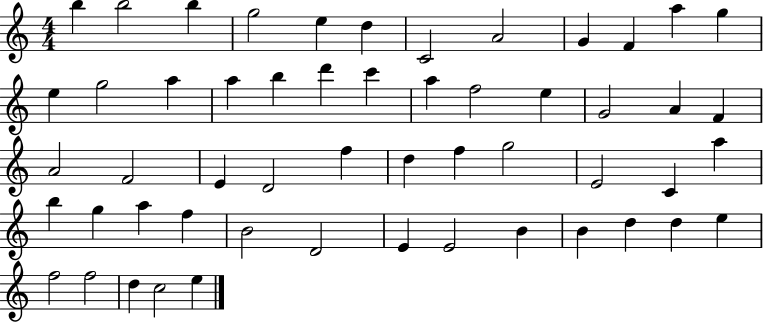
X:1
T:
M:4/4
L:1/8
K:C
b2 b4 b2 | g4 e2 d2 | C4 A4 | G2 F2 a2 g2 |
e2 g4 a2 | a2 b2 d'2 c'2 | a2 f4 e2 | G4 A2 F2 |
A4 F4 | E2 D4 f2 | d2 f2 g4 | E4 C2 a2 |
b2 g2 a2 f2 | B4 D4 | E2 E4 B2 | B2 d2 d2 e2 |
f4 f4 | d2 c4 e2 |]